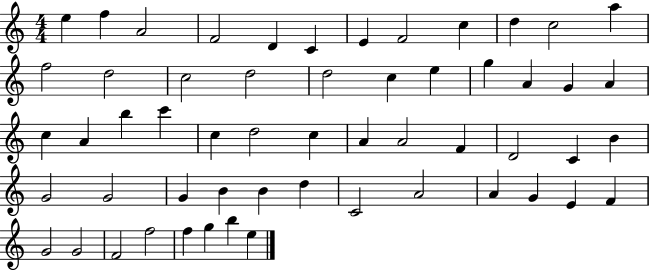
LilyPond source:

{
  \clef treble
  \numericTimeSignature
  \time 4/4
  \key c \major
  e''4 f''4 a'2 | f'2 d'4 c'4 | e'4 f'2 c''4 | d''4 c''2 a''4 | \break f''2 d''2 | c''2 d''2 | d''2 c''4 e''4 | g''4 a'4 g'4 a'4 | \break c''4 a'4 b''4 c'''4 | c''4 d''2 c''4 | a'4 a'2 f'4 | d'2 c'4 b'4 | \break g'2 g'2 | g'4 b'4 b'4 d''4 | c'2 a'2 | a'4 g'4 e'4 f'4 | \break g'2 g'2 | f'2 f''2 | f''4 g''4 b''4 e''4 | \bar "|."
}